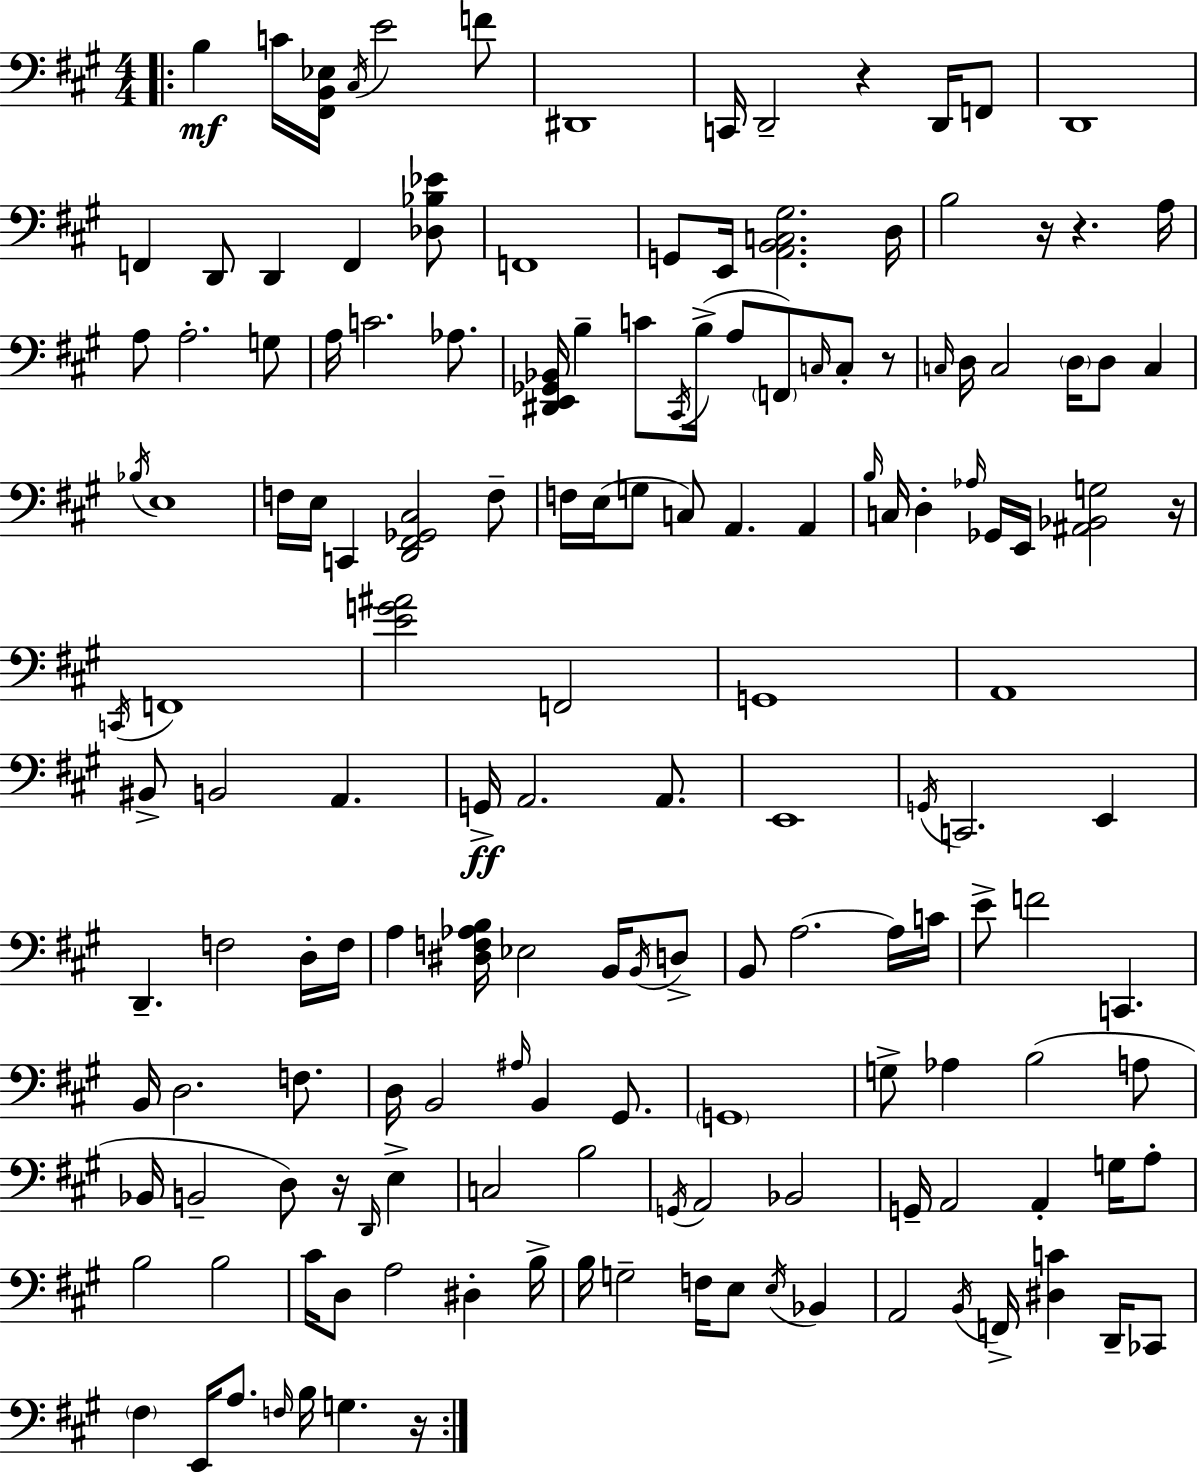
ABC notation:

X:1
T:
M:4/4
L:1/8
K:A clef=bass
|: !mf!B,2 =C/2 [F,,B,,_E,]/2 {/^C,/2} =E4 =F | ^D,,8 | =C,,/2 !tenuto!D,,4 z2 D,,/2 =F,, | D,,8 |
=F,,2 D,, D,,2 =F,,2 [_D,_B,_E] | =F,,8 | =G,, E,,/2 [A,,B,,=C,^G,]6 D,/2 | B,4 z/2 z3 A,/2 |
A, .A,6 =G, | A,/2 =C6 _A,3/2 | [^D,,E,,_G,,_B,,]/2 !tenuto!=B,2 =C {/^C,,/2} (!accent!=B,/2 A, =F,,) {=C,/2} .=C, z | {=C,/2} D,/2 =C,4 D,/2 D, =C,2 |
{/_B,/2} E,8 | =F,/2 E,/2 =C,,2 [D,,^F,,_G,,^C,]4 !tenuto!=F, | =F,/2 (E,/2 =G, =C,) A,,3 A,,2 | {B,/2} =C,/2 .D,2 {_A,/2} _G,,/2 E,,/2 [^A,,_B,,=G,]4 z/2 |
{/=C,,/2} =F,,8 | [E=G^A]4 =F,,4 | =G,,8 | A,,8 |
!accent!^B,, =B,,4 A,,3 | !ff!!accent!=G,,/2 A,,6 A,,3/2 | E,,8 | {/=G,,/2} =C,,6 E,,2 |
!tenuto!D,,3 =F,4 .D,/2 =F,/2 | A,2 [^D,=F,_A,B,]/2 _E,4 B,,/2 {/B,,/2} !accent!=D, | B,, A,6- A,/2 =C/2 | !accent!E =F4 =C,,3 |
B,,/2 D,6 =F,3/2 | D,/2 B,,4 {^A,/2} B,,2 G,,3/2 | =G,,8 | !accent!=G, _A,2 (B,4 =A, |
_B,,/2 !tenuto!=B,,4 D,) z/2 {D,,/2} !accent!E,2 | =C,4 B,4 | {/=G,,/2} A,,4 _B,,4 | !tenuto!=G,,/2 A,,4 .A,,2 =G,/2 .A, |
B,4 B,4 | C/2 D, A,4 .^D,2 !accent!B,/2 | B,/2 !tenuto!=G,4 =F,/2 E, {/E,/2} _B,,2 | A,,4 {/B,,/2} !accent!=F,,/2 [^D,=C]2 !tenuto!=D,,/2 _C,, |
F,2 E,,/2 A,3/2 {=F,/2} B,/2 =G,3 z/2 :|